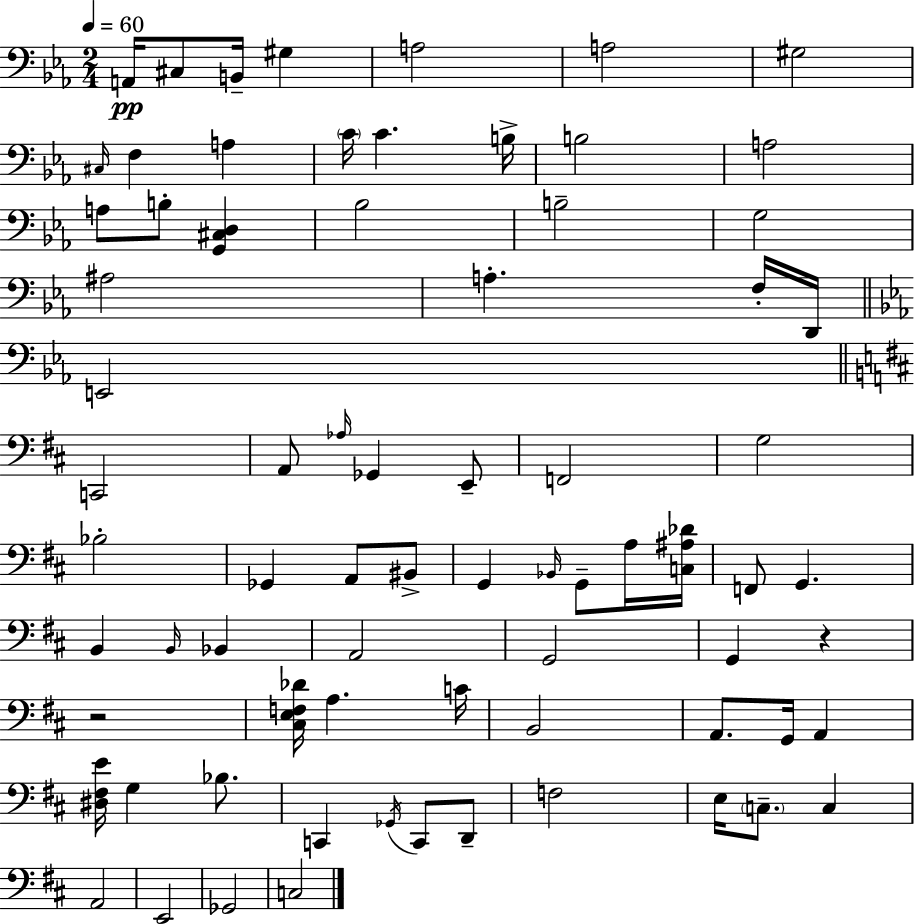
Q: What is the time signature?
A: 2/4